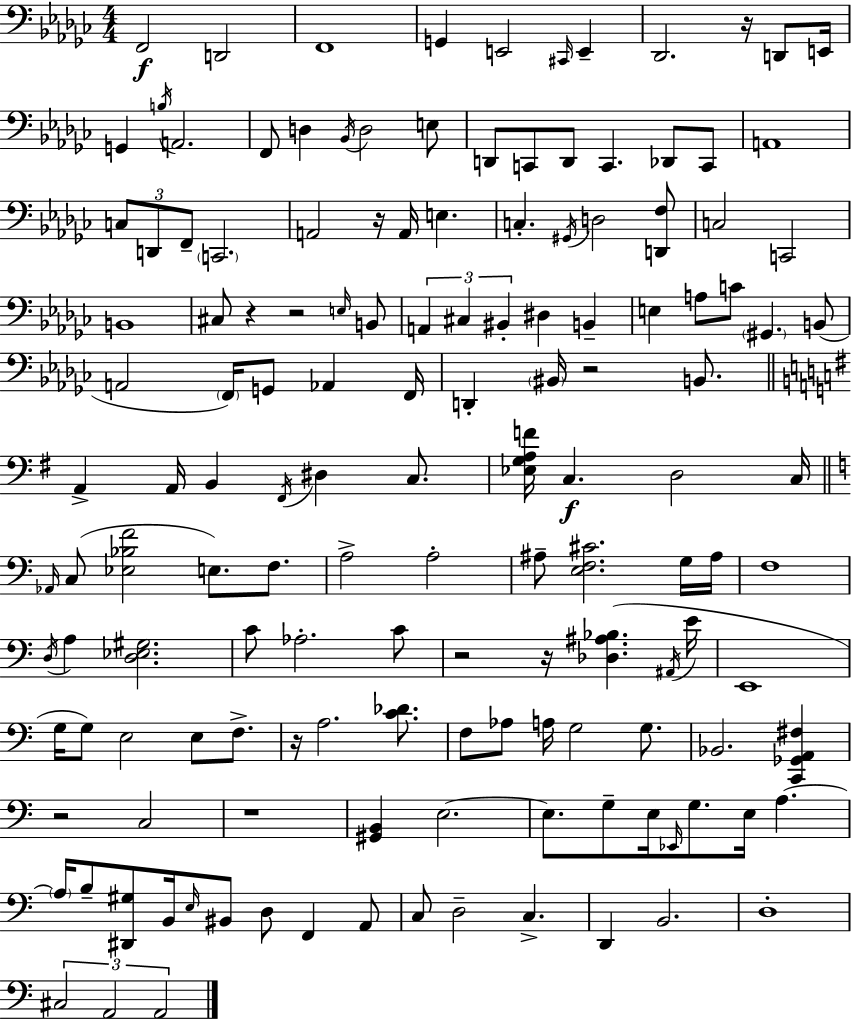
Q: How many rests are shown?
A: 10